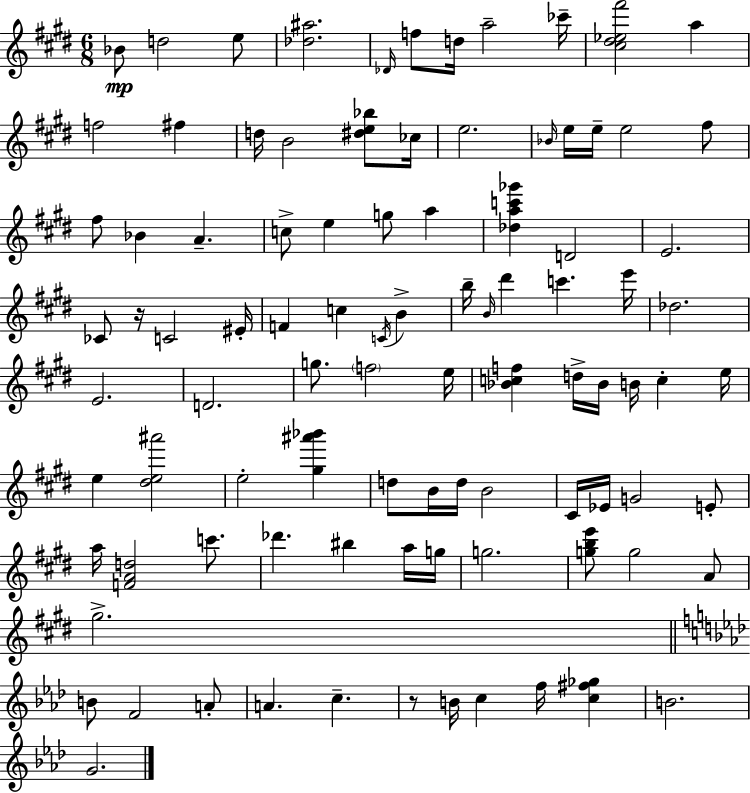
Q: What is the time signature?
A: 6/8